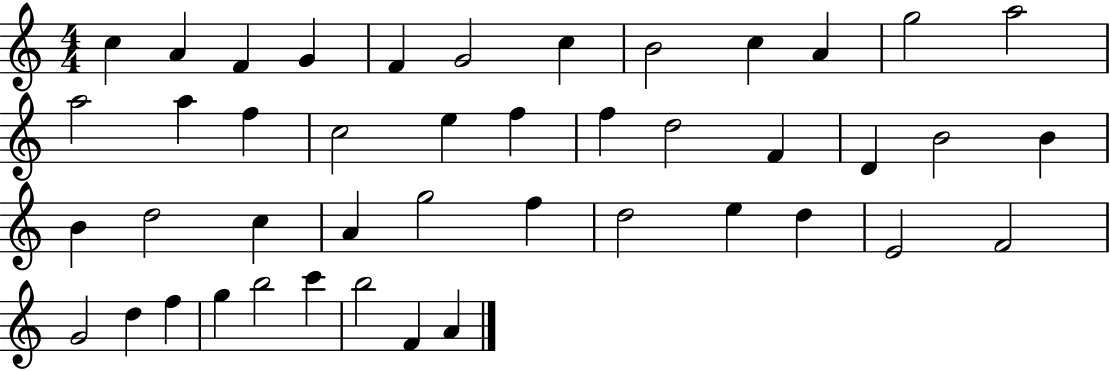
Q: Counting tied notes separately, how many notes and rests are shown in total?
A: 44